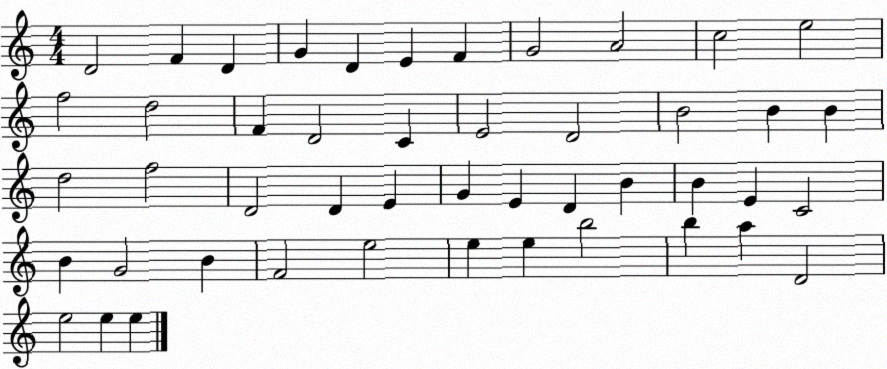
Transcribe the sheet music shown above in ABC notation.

X:1
T:
M:4/4
L:1/8
K:C
D4 F2 D2 | G2 D2 E2 F2 | G4 A4 | c4 e4 |
f4 d4 | F2 D4 C2 | E4 D4 | B4 B2 B2 |
d4 f4 | D4 D2 E2 | G2 E2 D2 B2 | B2 E2 C4 |
B2 G4 B2 | F4 e4 | e2 e2 b4 | b2 a2 D4 |
e4 e2 e2 |]